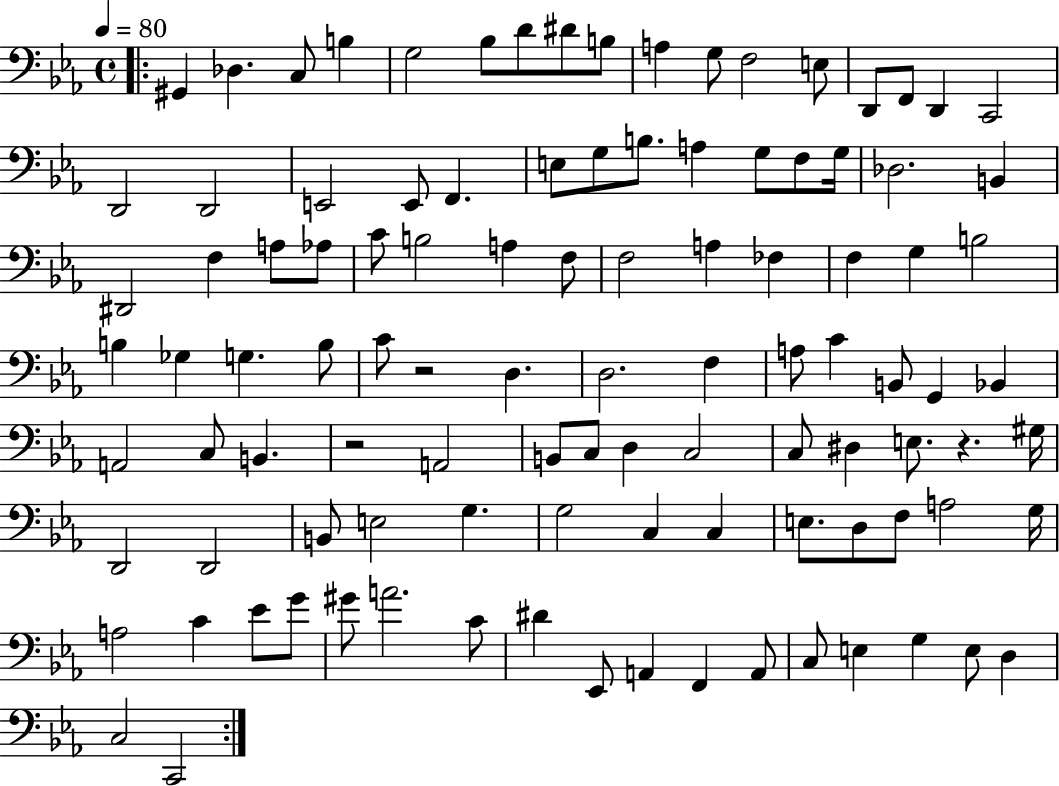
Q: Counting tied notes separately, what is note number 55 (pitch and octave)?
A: C4